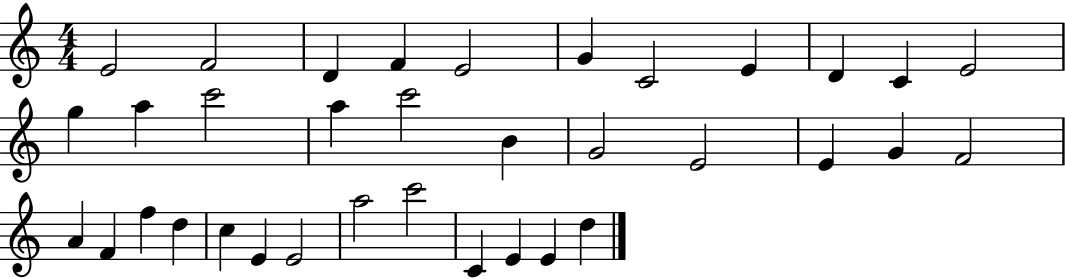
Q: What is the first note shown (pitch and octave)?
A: E4